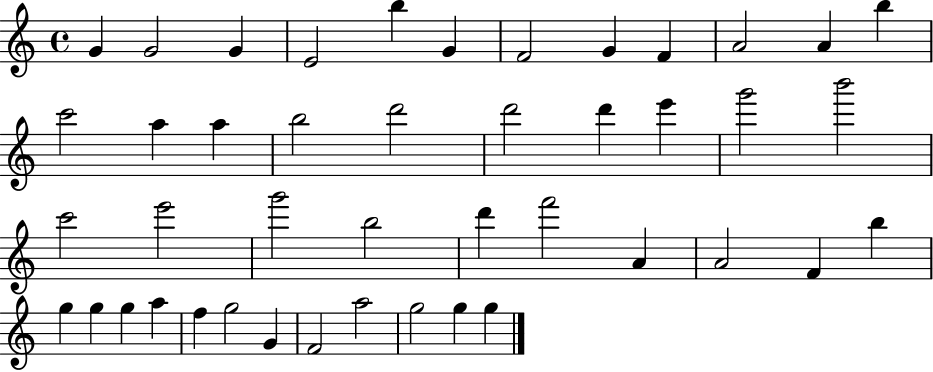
G4/q G4/h G4/q E4/h B5/q G4/q F4/h G4/q F4/q A4/h A4/q B5/q C6/h A5/q A5/q B5/h D6/h D6/h D6/q E6/q G6/h B6/h C6/h E6/h G6/h B5/h D6/q F6/h A4/q A4/h F4/q B5/q G5/q G5/q G5/q A5/q F5/q G5/h G4/q F4/h A5/h G5/h G5/q G5/q